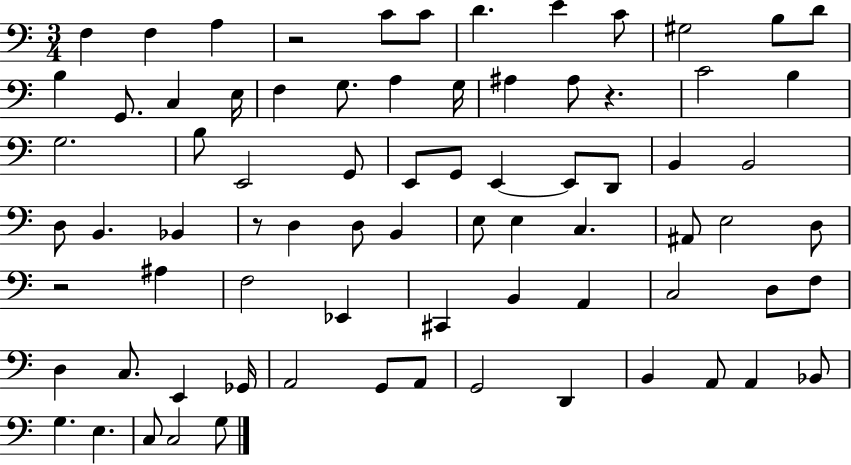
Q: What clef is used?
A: bass